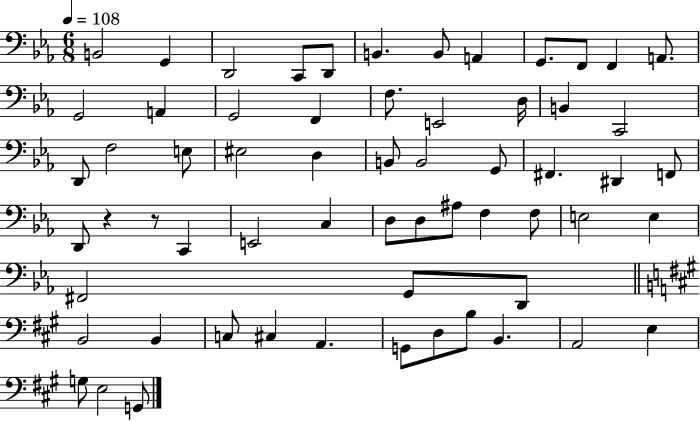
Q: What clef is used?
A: bass